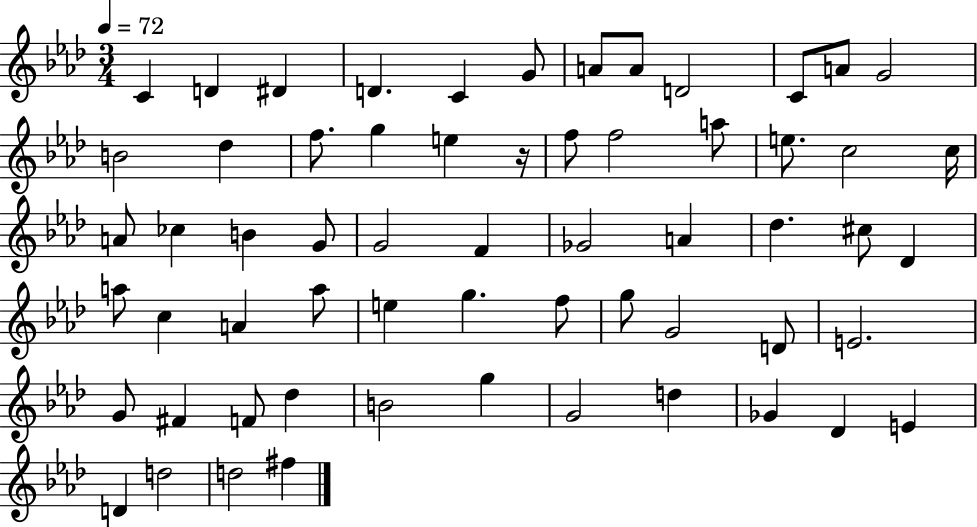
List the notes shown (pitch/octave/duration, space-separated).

C4/q D4/q D#4/q D4/q. C4/q G4/e A4/e A4/e D4/h C4/e A4/e G4/h B4/h Db5/q F5/e. G5/q E5/q R/s F5/e F5/h A5/e E5/e. C5/h C5/s A4/e Cb5/q B4/q G4/e G4/h F4/q Gb4/h A4/q Db5/q. C#5/e Db4/q A5/e C5/q A4/q A5/e E5/q G5/q. F5/e G5/e G4/h D4/e E4/h. G4/e F#4/q F4/e Db5/q B4/h G5/q G4/h D5/q Gb4/q Db4/q E4/q D4/q D5/h D5/h F#5/q